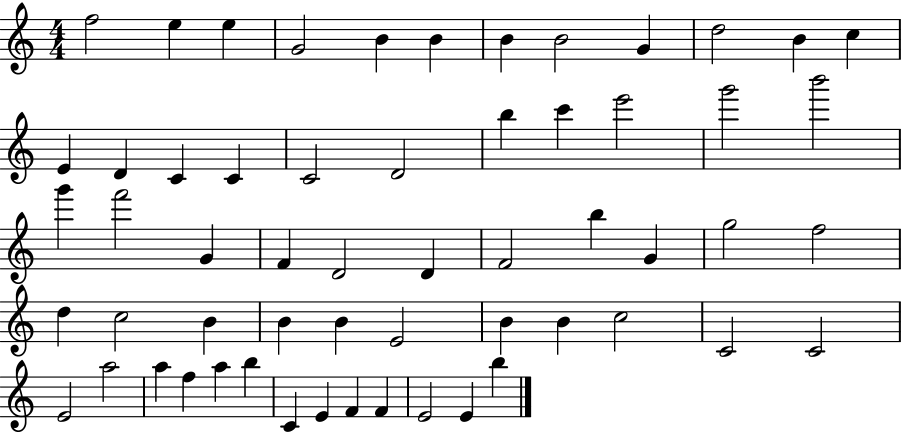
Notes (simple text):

F5/h E5/q E5/q G4/h B4/q B4/q B4/q B4/h G4/q D5/h B4/q C5/q E4/q D4/q C4/q C4/q C4/h D4/h B5/q C6/q E6/h G6/h B6/h G6/q F6/h G4/q F4/q D4/h D4/q F4/h B5/q G4/q G5/h F5/h D5/q C5/h B4/q B4/q B4/q E4/h B4/q B4/q C5/h C4/h C4/h E4/h A5/h A5/q F5/q A5/q B5/q C4/q E4/q F4/q F4/q E4/h E4/q B5/q